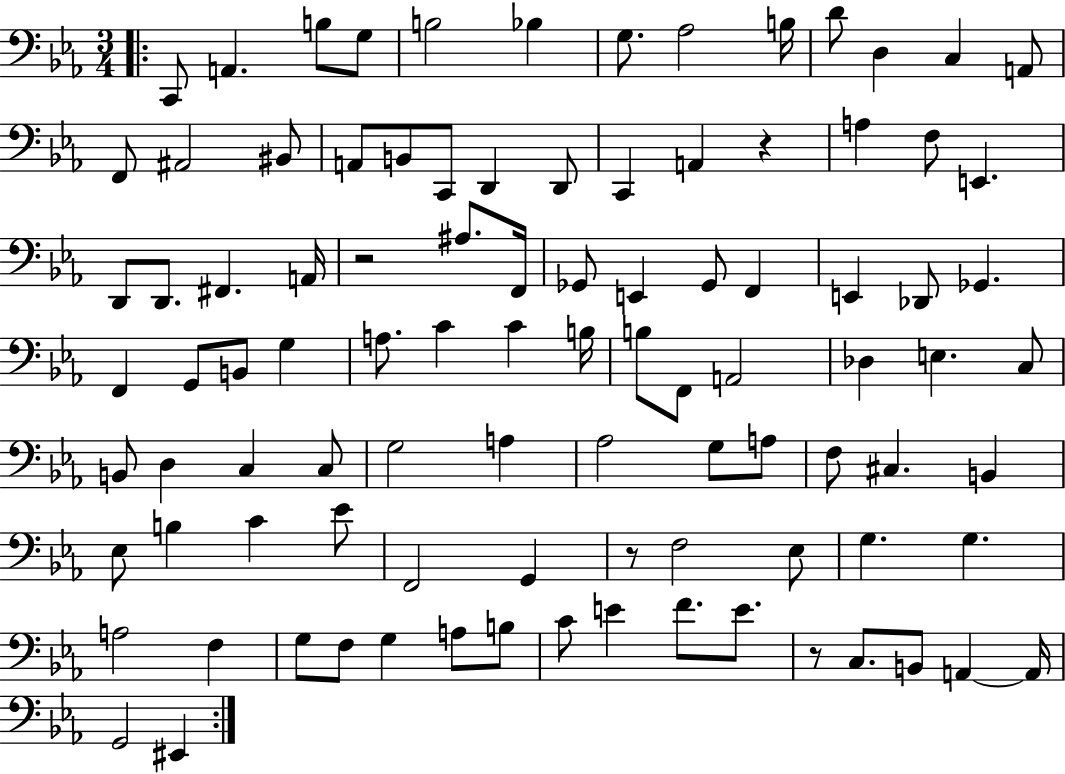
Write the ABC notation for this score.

X:1
T:
M:3/4
L:1/8
K:Eb clef=bass
|: C,, =A,,3 =B, G, | =B,4 _B,2 | G,3/2 A,4 =B,/2 | D D,2 C,2 =A,, |
F,, ^A,,4 ^B,, | =A,, =B,, C,, D,,2 D,, | C,,2 =A,,2 z2 | =A,2 F, =E,,3 |
D,, D,,3/2 ^F,,3 =A,,/2 | z4 ^A,3/2 F,,/2 | _G,, =E,,2 _G,, F,,2 | =E,,2 _D,, _G,,3 |
F,,2 G,, =B,, G,2 | =A,3/2 C2 C2 =B,/2 | =B, F,, =A,,4 | _D,2 =E,3 C, |
=B,, D,2 C,2 C, | G,4 =A,2 | A,4 G, =A, | F, ^C,3 =B,,2 |
E, =B,2 C2 E | F,,4 G,,2 | z F,4 E, | G,3 G,3 |
=A,4 F,2 | G, F, G,2 =A, =B, | C =E2 F3/2 =E3/2 | z C,3/2 =B,, =A,,2- =A,,/2 |
G,,4 ^E,,2 :|